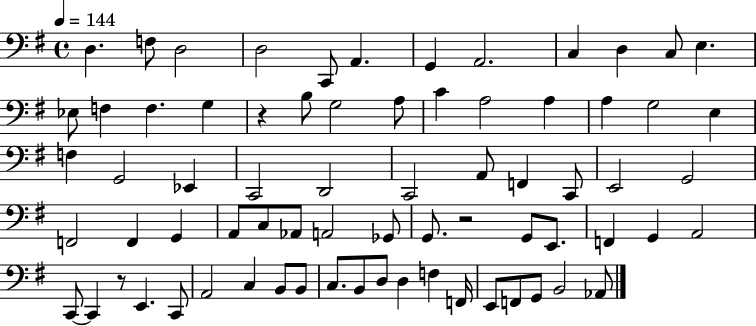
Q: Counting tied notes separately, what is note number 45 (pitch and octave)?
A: G2